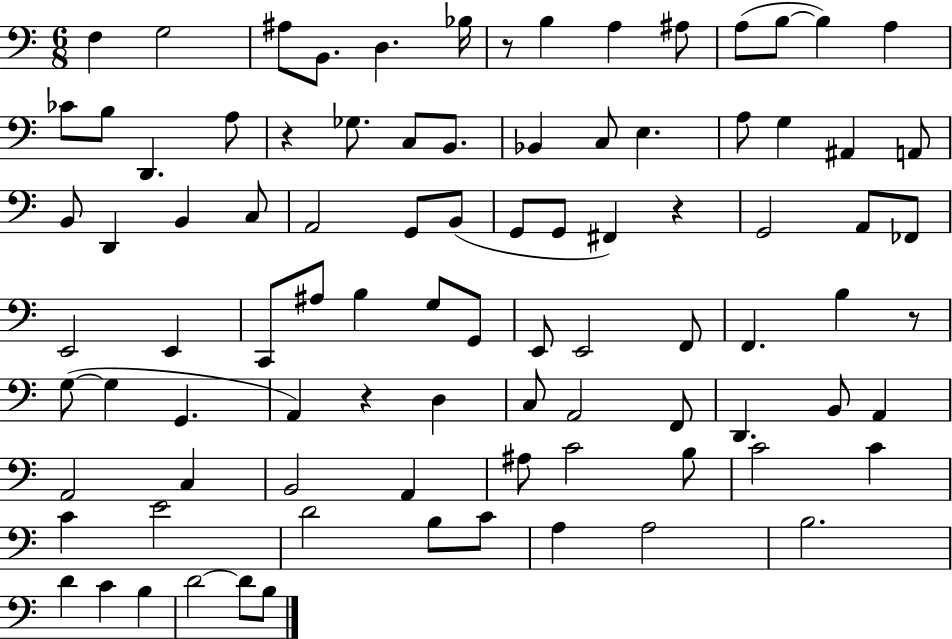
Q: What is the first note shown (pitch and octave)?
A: F3